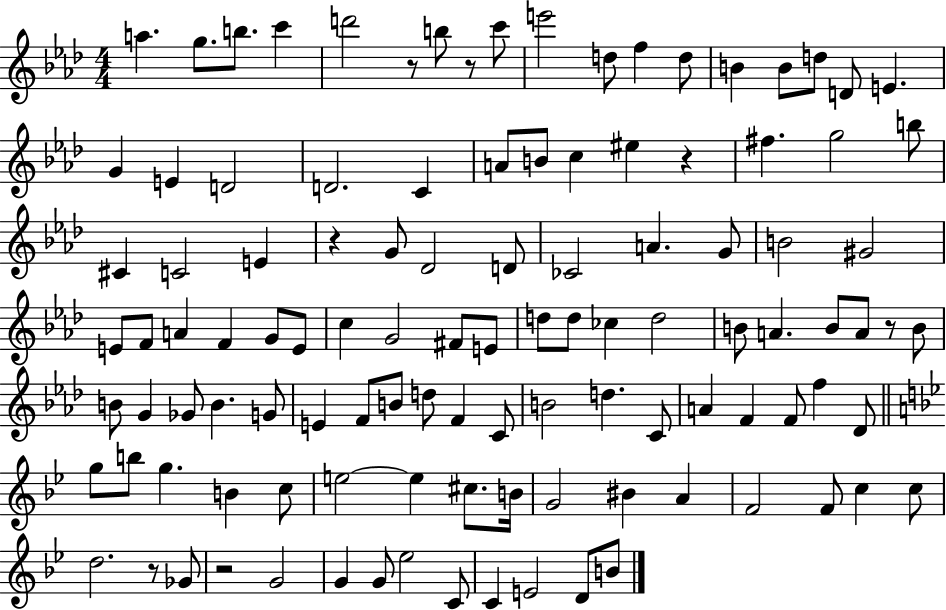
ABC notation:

X:1
T:
M:4/4
L:1/8
K:Ab
=a3 g3/2 =b3/2 c'2 | =d'4 z =b z c' | =e'4 =d f2 =d | =B2 =B =d =D =E3 |
G2 =E2 =D4 | =D6 C2 | =A =B c2 ^e2 z2 | ^f3 g4 =b |
^C2 =C4 =E2 | z2 G D4 =D | _C4 =A3 G | =B4 ^G4 |
=E F =A2 F2 G =E | c2 G4 ^F =E | =d =d _c2 =d4 | =B =A3 =B =A z =B |
=B G2 _G =B3 =G | =E2 F =B =d F2 C | =B4 =d3 C | =A2 F2 F f2 D ||
K:Bb
g =b g3 =B2 c | =e4- =e2 ^c3/2 =B/2 | G4 ^B2 A2 | F4 F c2 c |
d6 z _G | z4 G4 | G2 G e4 C | C2 =E4 D =B |]